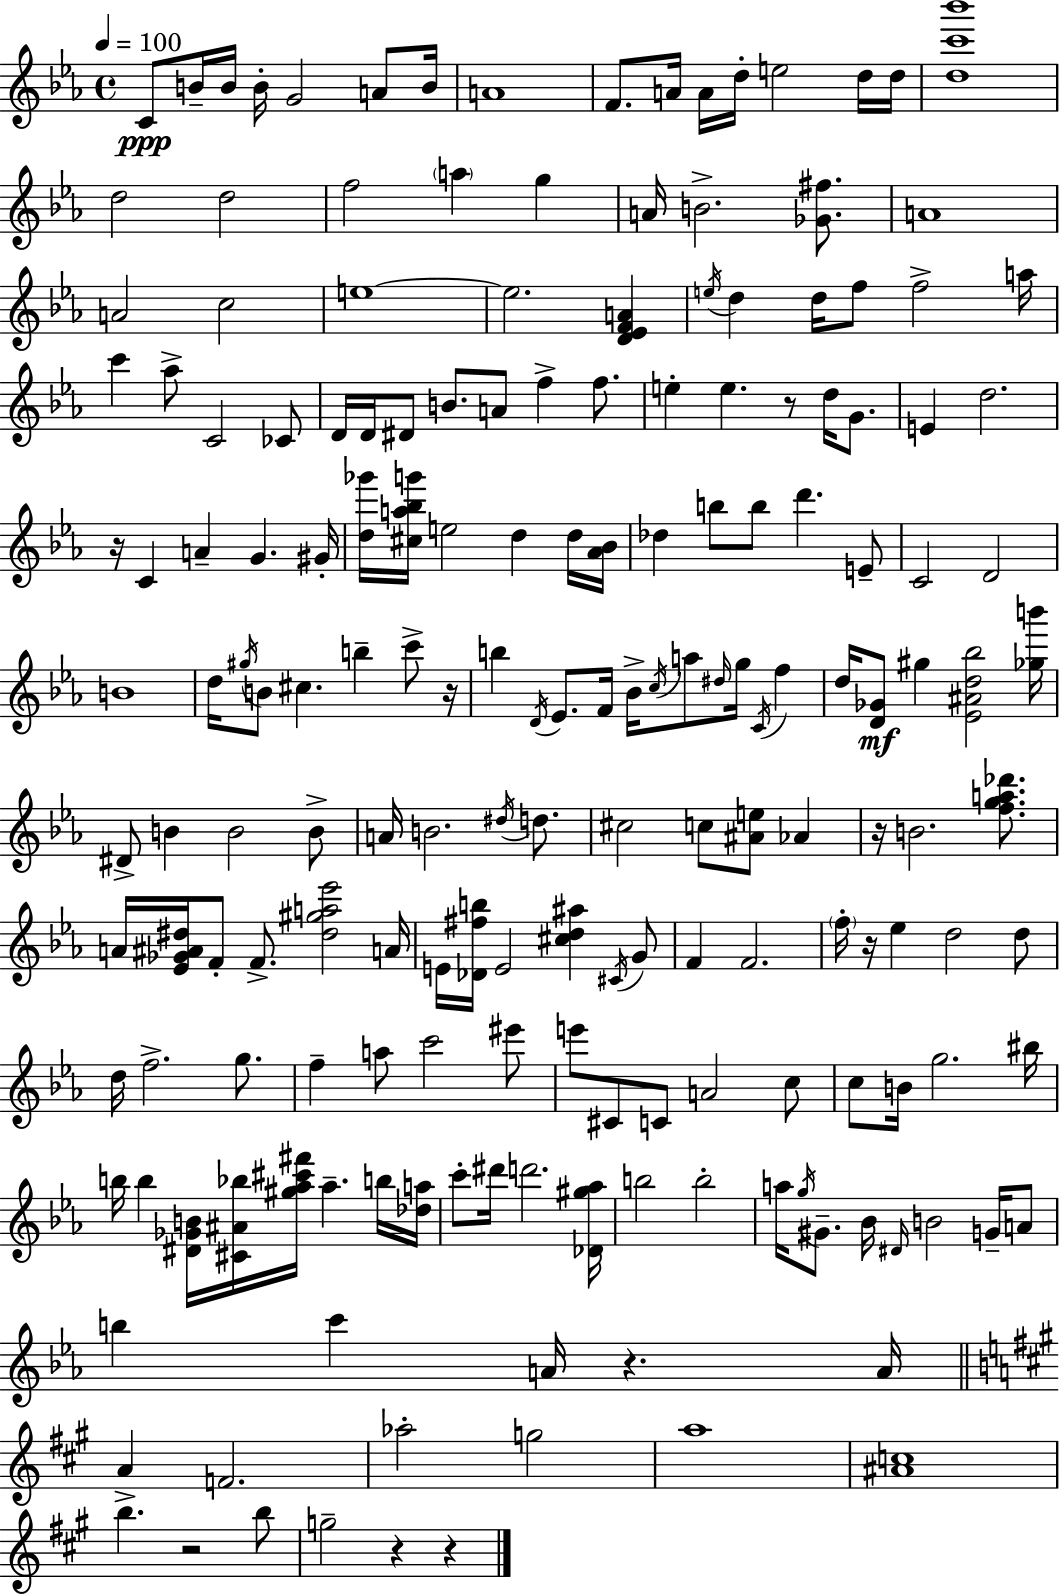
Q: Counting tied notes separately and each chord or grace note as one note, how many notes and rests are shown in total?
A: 185